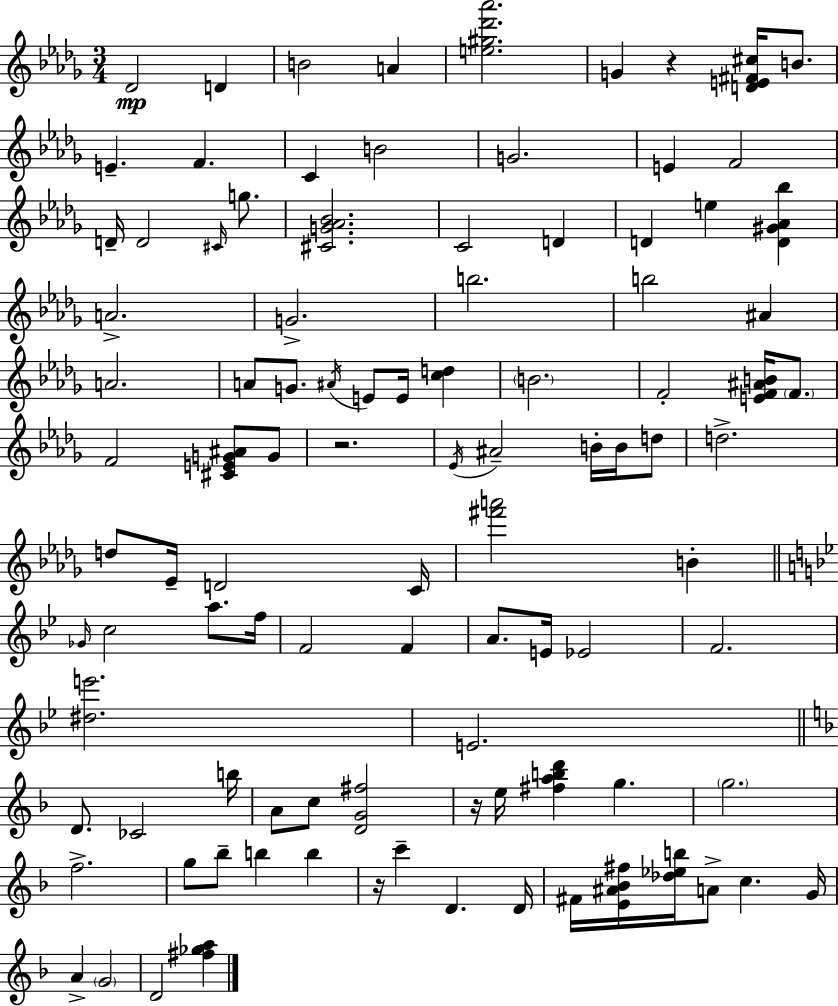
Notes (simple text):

Db4/h D4/q B4/h A4/q [E5,G#5,Db6,Ab6]/h. G4/q R/q [D4,E4,F#4,C#5]/s B4/e. E4/q. F4/q. C4/q B4/h G4/h. E4/q F4/h D4/s D4/h {C#4/s} G5/e. [C#4,G4,Ab4,Bb4]/h. C4/h D4/q D4/q E5/q [D4,G#4,Ab4,Bb5]/q A4/h. G4/h. B5/h. B5/h A#4/q A4/h. A4/e G4/e. {A#4/s} E4/e E4/s [C5,D5]/q B4/h. F4/h [E4,F4,A#4,B4]/s F4/e. F4/h [C#4,E4,G4,A#4]/e G4/e R/h. {Eb4/s} A#4/h B4/s B4/s D5/e D5/h. D5/e Eb4/s D4/h C4/s [F#6,A6]/h B4/q {Gb4/s} C5/h A5/e. F5/s F4/h F4/q A4/e. E4/s Eb4/h F4/h. [D#5,E6]/h. E4/h. D4/e. Cb4/h B5/s A4/e C5/e [D4,G4,F#5]/h R/s E5/s [F#5,A5,B5,D6]/q G5/q. G5/h. F5/h. G5/e Bb5/e B5/q B5/q R/s C6/q D4/q. D4/s F#4/s [E4,A#4,Bb4,F#5]/s [Db5,Eb5,B5]/s A4/e C5/q. G4/s A4/q G4/h D4/h [F#5,Gb5,A5]/q